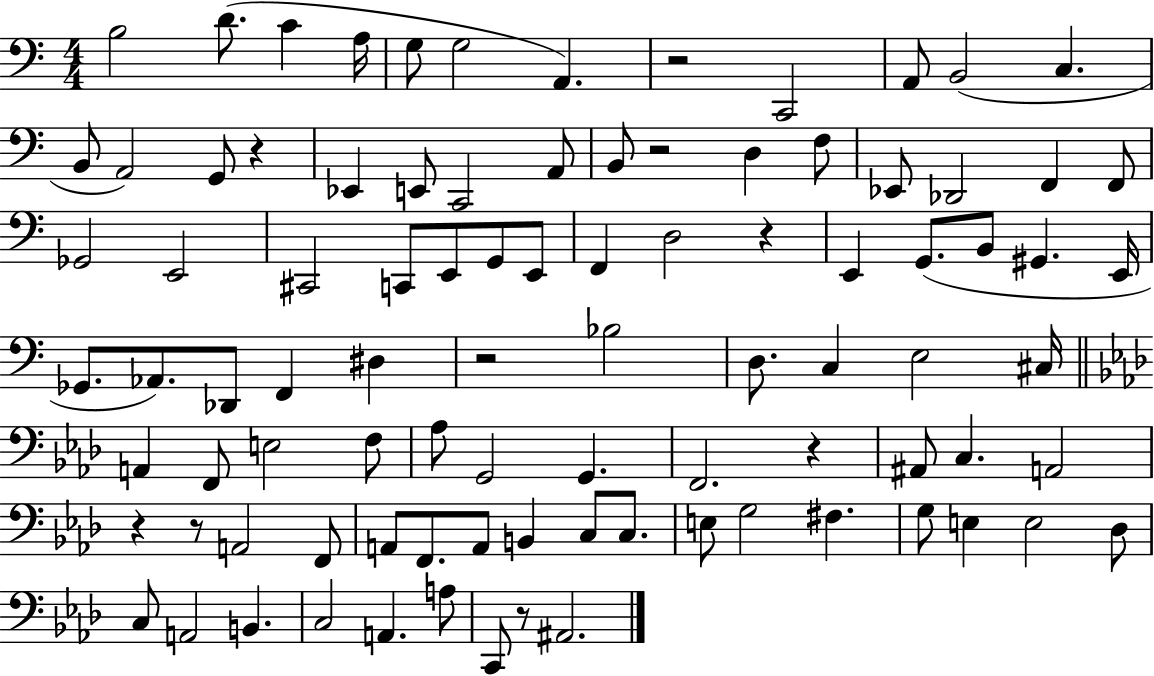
{
  \clef bass
  \numericTimeSignature
  \time 4/4
  \key c \major
  b2 d'8.( c'4 a16 | g8 g2 a,4.) | r2 c,2 | a,8 b,2( c4. | \break b,8 a,2) g,8 r4 | ees,4 e,8 c,2 a,8 | b,8 r2 d4 f8 | ees,8 des,2 f,4 f,8 | \break ges,2 e,2 | cis,2 c,8 e,8 g,8 e,8 | f,4 d2 r4 | e,4 g,8.( b,8 gis,4. e,16 | \break ges,8. aes,8.) des,8 f,4 dis4 | r2 bes2 | d8. c4 e2 cis16 | \bar "||" \break \key f \minor a,4 f,8 e2 f8 | aes8 g,2 g,4. | f,2. r4 | ais,8 c4. a,2 | \break r4 r8 a,2 f,8 | a,8 f,8. a,8 b,4 c8 c8. | e8 g2 fis4. | g8 e4 e2 des8 | \break c8 a,2 b,4. | c2 a,4. a8 | c,8 r8 ais,2. | \bar "|."
}